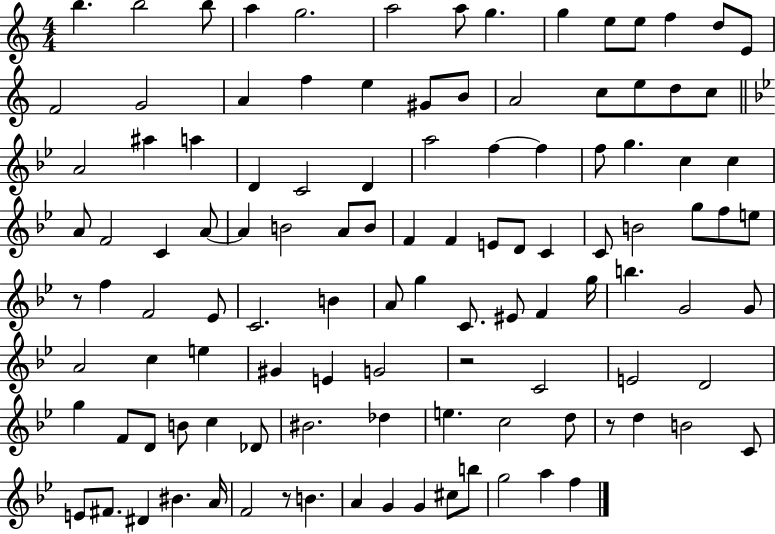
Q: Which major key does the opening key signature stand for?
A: C major